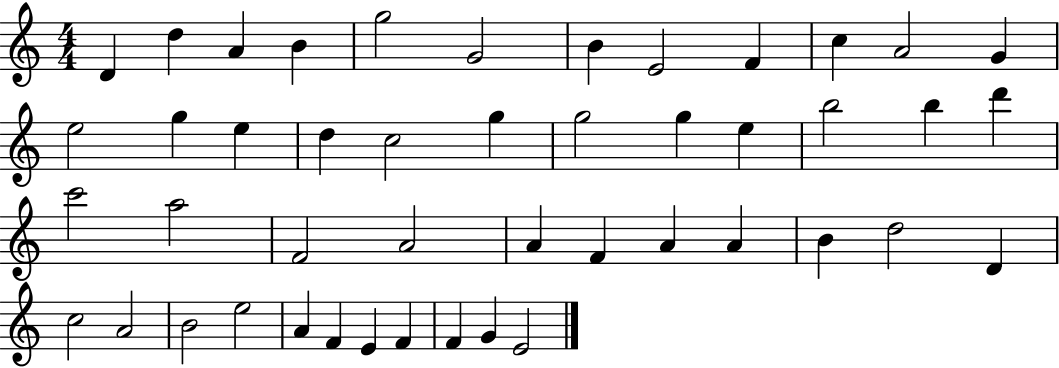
D4/q D5/q A4/q B4/q G5/h G4/h B4/q E4/h F4/q C5/q A4/h G4/q E5/h G5/q E5/q D5/q C5/h G5/q G5/h G5/q E5/q B5/h B5/q D6/q C6/h A5/h F4/h A4/h A4/q F4/q A4/q A4/q B4/q D5/h D4/q C5/h A4/h B4/h E5/h A4/q F4/q E4/q F4/q F4/q G4/q E4/h